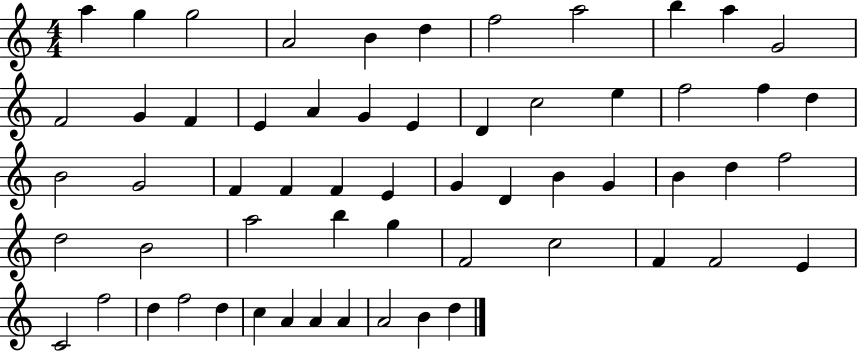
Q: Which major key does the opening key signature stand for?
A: C major